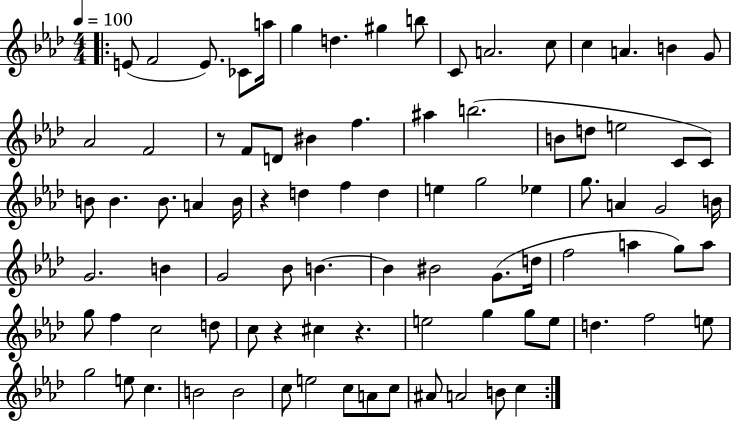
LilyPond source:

{
  \clef treble
  \numericTimeSignature
  \time 4/4
  \key aes \major
  \tempo 4 = 100
  \repeat volta 2 { \bar ".|:" e'8( f'2 e'8.) ces'8 a''16 | g''4 d''4. gis''4 b''8 | c'8 a'2. c''8 | c''4 a'4. b'4 g'8 | \break aes'2 f'2 | r8 f'8 d'8 bis'4 f''4. | ais''4 b''2.( | b'8 d''8 e''2 c'8 c'8) | \break b'8 b'4. b'8. a'4 b'16 | r4 d''4 f''4 d''4 | e''4 g''2 ees''4 | g''8. a'4 g'2 b'16 | \break g'2. b'4 | g'2 bes'8 b'4.~ | b'4 bis'2 g'8.( d''16 | f''2 a''4 g''8) a''8 | \break g''8 f''4 c''2 d''8 | c''8 r4 cis''4 r4. | e''2 g''4 g''8 e''8 | d''4. f''2 e''8 | \break g''2 e''8 c''4. | b'2 b'2 | c''8 e''2 c''8 a'8 c''8 | ais'8 a'2 b'8 c''4 | \break }
}